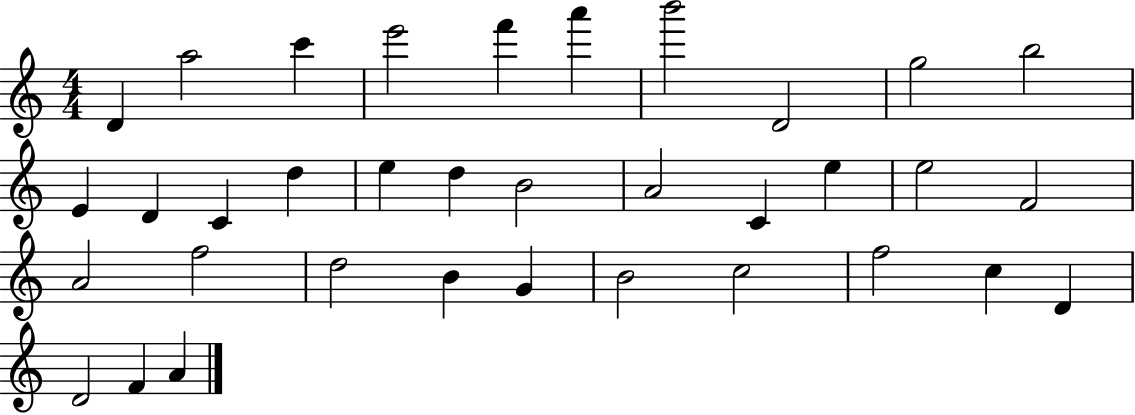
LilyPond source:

{
  \clef treble
  \numericTimeSignature
  \time 4/4
  \key c \major
  d'4 a''2 c'''4 | e'''2 f'''4 a'''4 | b'''2 d'2 | g''2 b''2 | \break e'4 d'4 c'4 d''4 | e''4 d''4 b'2 | a'2 c'4 e''4 | e''2 f'2 | \break a'2 f''2 | d''2 b'4 g'4 | b'2 c''2 | f''2 c''4 d'4 | \break d'2 f'4 a'4 | \bar "|."
}